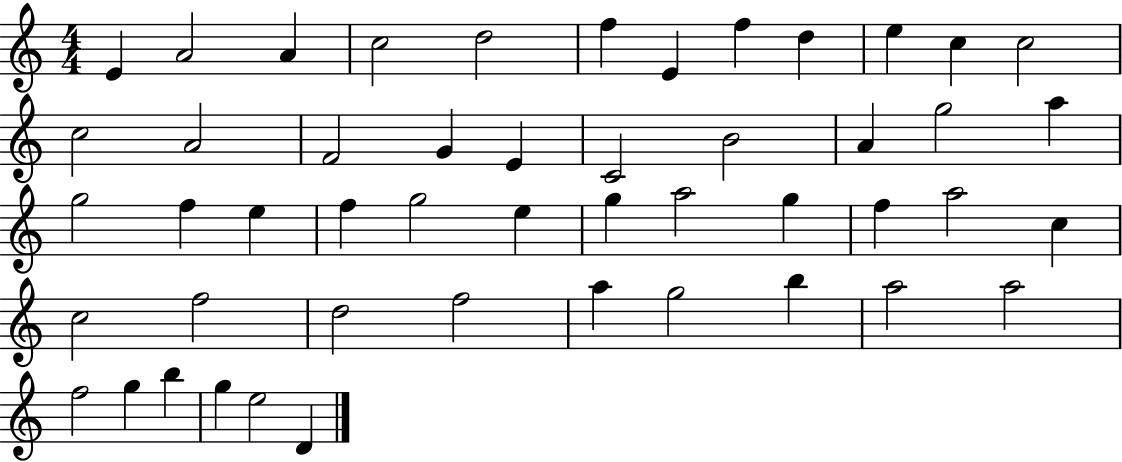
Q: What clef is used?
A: treble